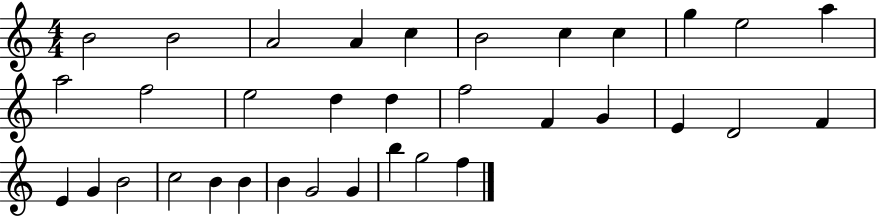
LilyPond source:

{
  \clef treble
  \numericTimeSignature
  \time 4/4
  \key c \major
  b'2 b'2 | a'2 a'4 c''4 | b'2 c''4 c''4 | g''4 e''2 a''4 | \break a''2 f''2 | e''2 d''4 d''4 | f''2 f'4 g'4 | e'4 d'2 f'4 | \break e'4 g'4 b'2 | c''2 b'4 b'4 | b'4 g'2 g'4 | b''4 g''2 f''4 | \break \bar "|."
}